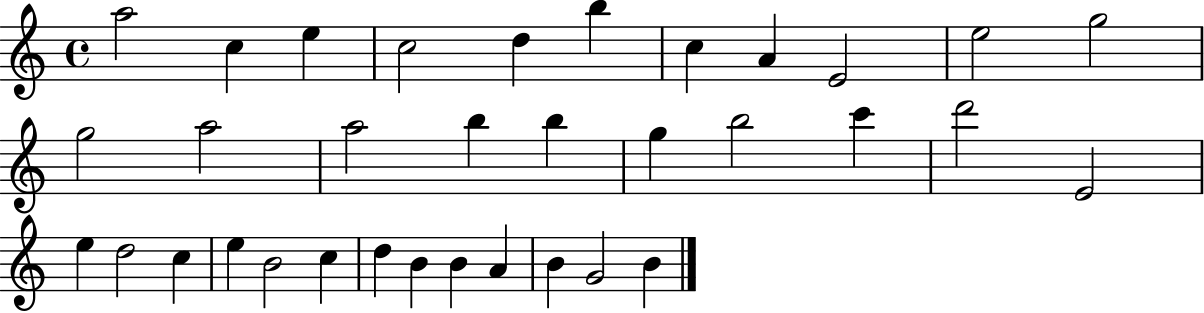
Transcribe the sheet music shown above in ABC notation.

X:1
T:
M:C
L:1/8
K:C
a4 c2 e2 | c4 d2 b2 | c2 A2 E4 | e4 g4 |
g4 a4 | a4 b2 b2 | g2 b4 c'2 | d'4 E4 |
e2 d4 c2 | e2 B4 c2 | d2 B2 B2 A2 | B2 G4 B2 |]